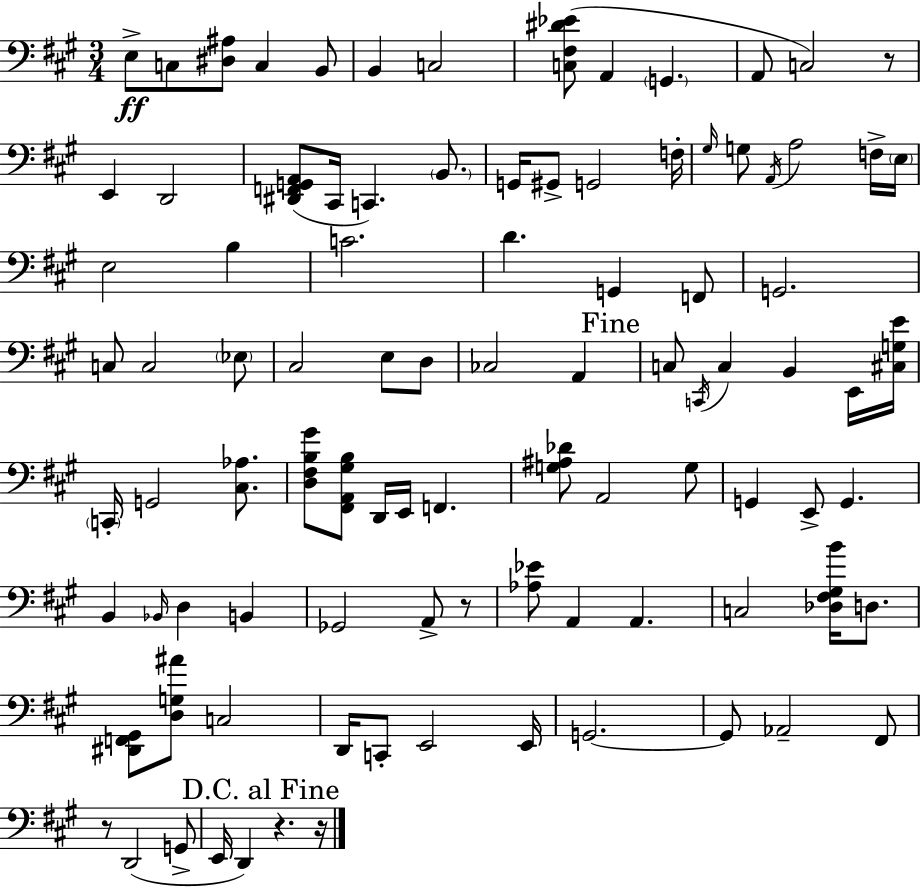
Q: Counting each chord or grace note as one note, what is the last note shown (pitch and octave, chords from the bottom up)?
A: D2